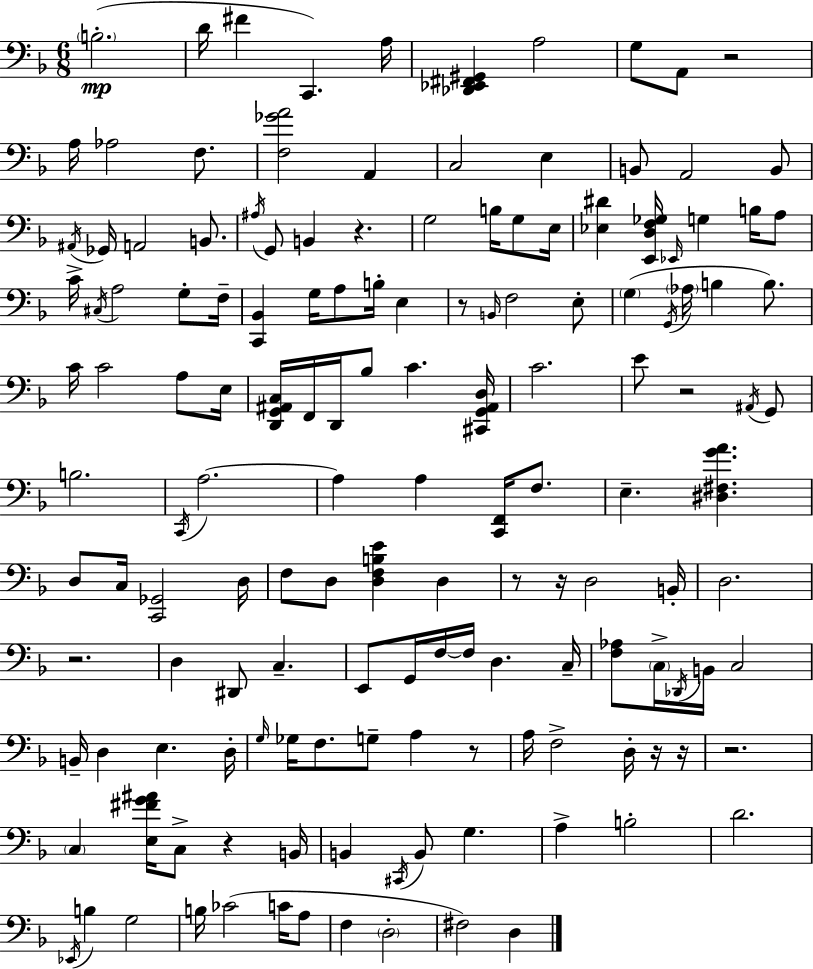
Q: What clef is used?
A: bass